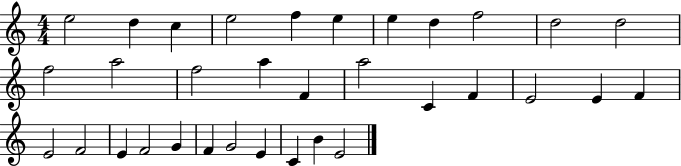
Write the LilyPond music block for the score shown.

{
  \clef treble
  \numericTimeSignature
  \time 4/4
  \key c \major
  e''2 d''4 c''4 | e''2 f''4 e''4 | e''4 d''4 f''2 | d''2 d''2 | \break f''2 a''2 | f''2 a''4 f'4 | a''2 c'4 f'4 | e'2 e'4 f'4 | \break e'2 f'2 | e'4 f'2 g'4 | f'4 g'2 e'4 | c'4 b'4 e'2 | \break \bar "|."
}